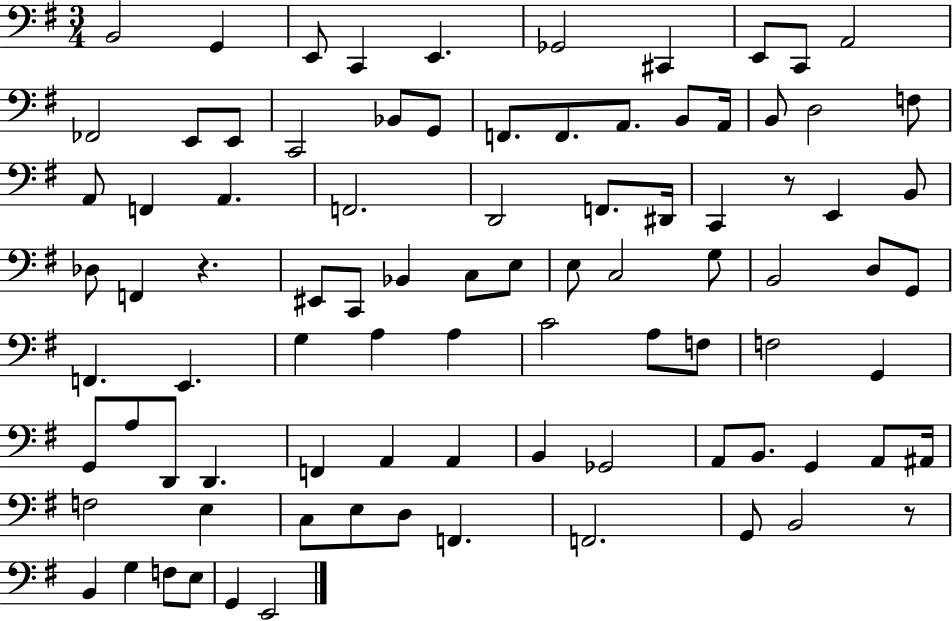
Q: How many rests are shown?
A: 3